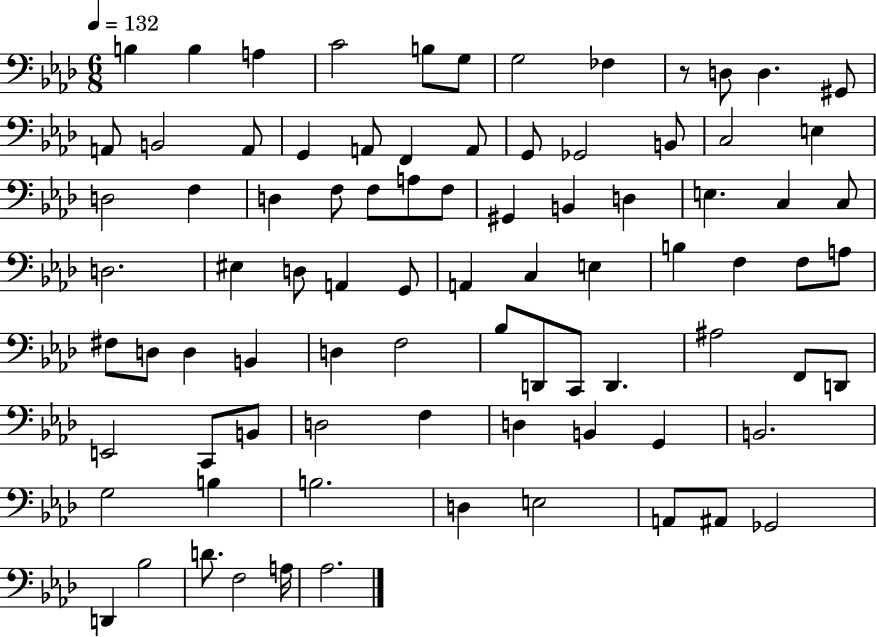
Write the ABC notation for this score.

X:1
T:
M:6/8
L:1/8
Q:1/4=132
K:Ab clef=bass
=B,2 =B,2 =A,2 | C4 =B, G, | G,4 _F,2 | z =D, =D,3 ^G,, |
=A,, =B,,4 =A,, | G,,2 =A,, F,,2 =A,, | G,, _G,,4 =B,, | C,4 =E,2 |
=D,4 F,2 | =D,2 F, F, =A, F, | ^G,,2 =B,,2 =D,2 | =E,3 C,2 C, |
=D,6 | ^E,2 =D, =A,,2 G,, | =A,,2 C,2 =E,2 | =B,2 F,2 F, =A, |
^F, =D, =D,2 =B,,2 | =D,2 F,4 | B, =D,, C,, =D,,3 | ^A,4 F,, =D,, |
=E,,4 C,, =B,, | =D,4 F,2 | =D,2 =B,,2 G,,2 | =B,,6 |
G,4 =B,2 | =B,6 | =D,2 =E,4 | =A,, ^A,, _G,,4 |
=D,,2 B,4 | =D3/2 F,4 =A,/2 | A,6 |]